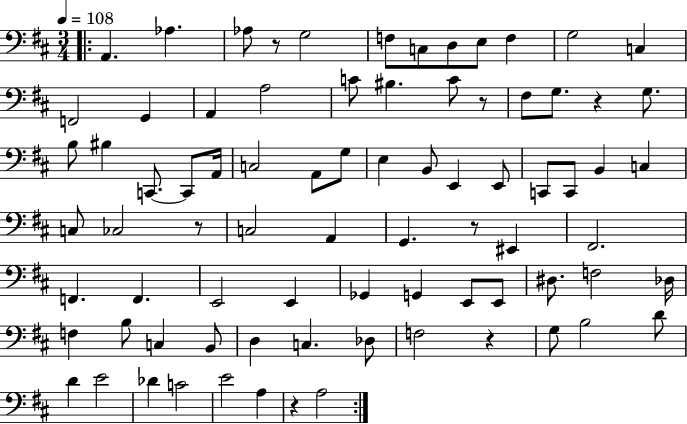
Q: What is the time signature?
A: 3/4